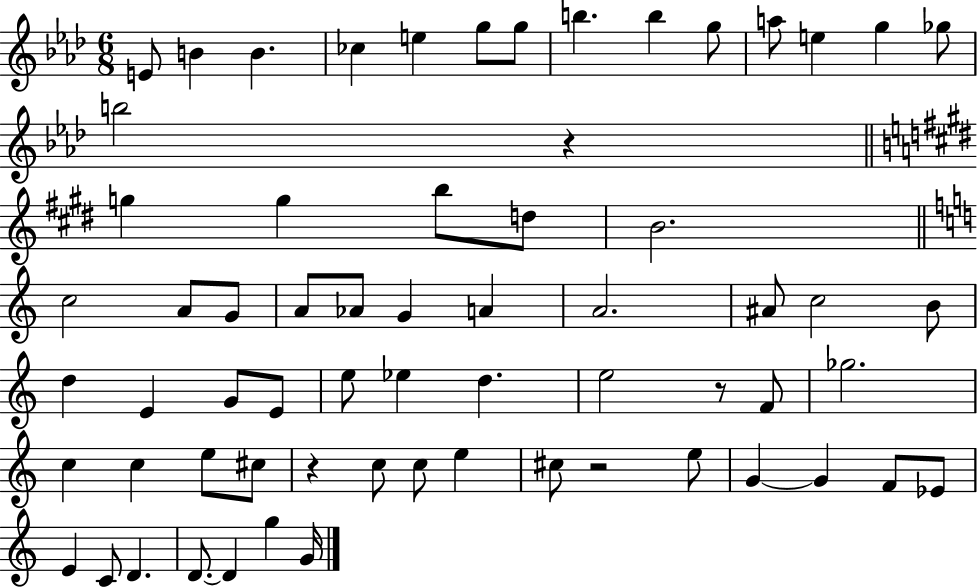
{
  \clef treble
  \numericTimeSignature
  \time 6/8
  \key aes \major
  e'8 b'4 b'4. | ces''4 e''4 g''8 g''8 | b''4. b''4 g''8 | a''8 e''4 g''4 ges''8 | \break b''2 r4 | \bar "||" \break \key e \major g''4 g''4 b''8 d''8 | b'2. | \bar "||" \break \key c \major c''2 a'8 g'8 | a'8 aes'8 g'4 a'4 | a'2. | ais'8 c''2 b'8 | \break d''4 e'4 g'8 e'8 | e''8 ees''4 d''4. | e''2 r8 f'8 | ges''2. | \break c''4 c''4 e''8 cis''8 | r4 c''8 c''8 e''4 | cis''8 r2 e''8 | g'4~ g'4 f'8 ees'8 | \break e'4 c'8 d'4. | d'8.~ d'4 g''4 g'16 | \bar "|."
}